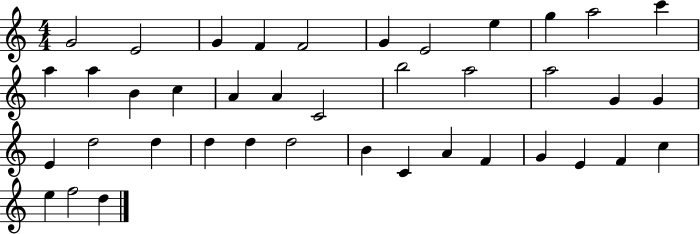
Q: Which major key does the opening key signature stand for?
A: C major